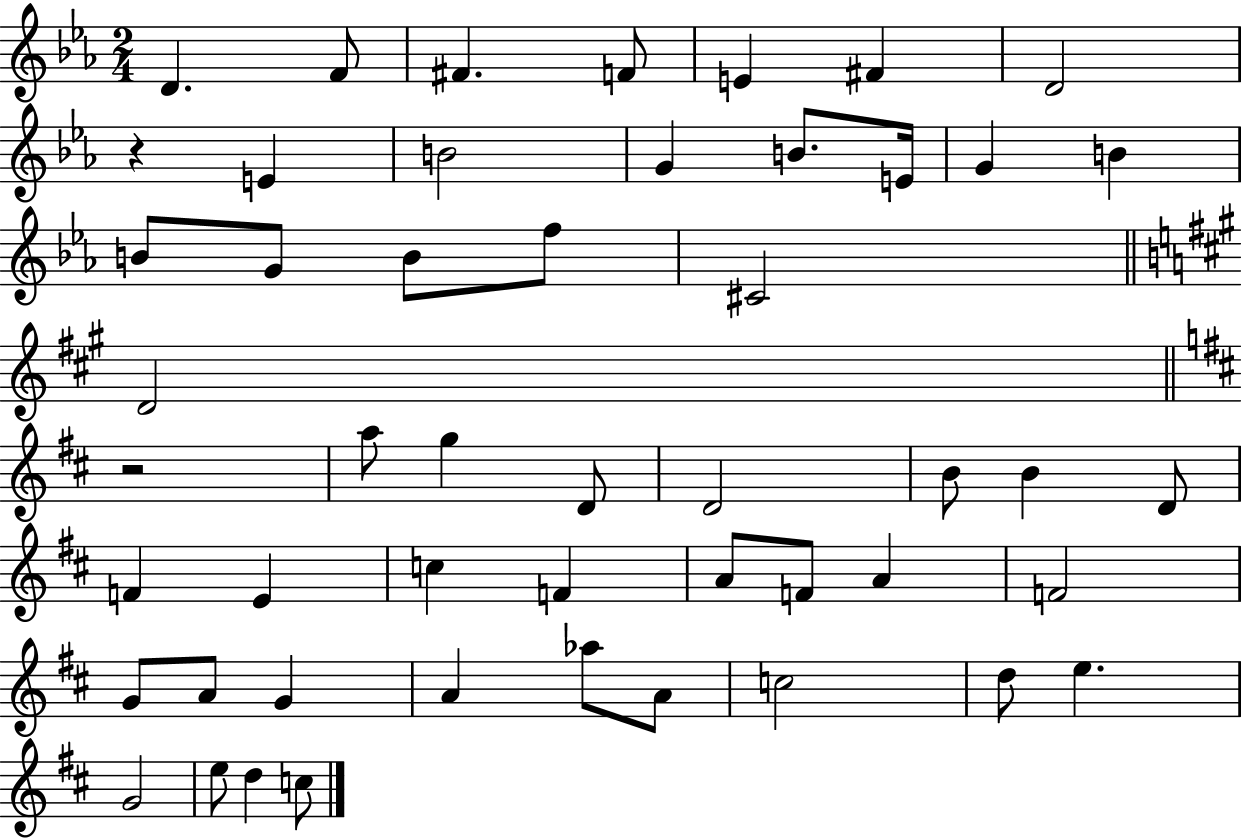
D4/q. F4/e F#4/q. F4/e E4/q F#4/q D4/h R/q E4/q B4/h G4/q B4/e. E4/s G4/q B4/q B4/e G4/e B4/e F5/e C#4/h D4/h R/h A5/e G5/q D4/e D4/h B4/e B4/q D4/e F4/q E4/q C5/q F4/q A4/e F4/e A4/q F4/h G4/e A4/e G4/q A4/q Ab5/e A4/e C5/h D5/e E5/q. G4/h E5/e D5/q C5/e